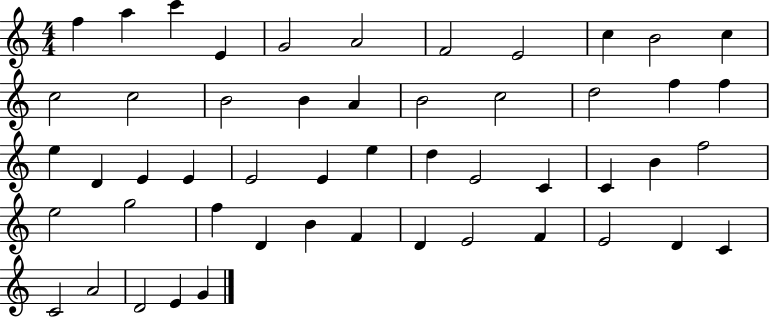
X:1
T:
M:4/4
L:1/8
K:C
f2 a2 c'2 E2 | G4 A4 | F4 E4 | c2 B4 c2 |
c4 c4 | B4 B2 A2 | B4 c4 | d4 f2 f2 |
e2 D2 E2 E2 | E4 E2 e2 | d2 E4 C2 | C2 B2 f4 |
e4 g4 | f2 D2 B2 F2 | D2 E4 F2 | E4 D2 C2 |
C4 A4 | D4 E2 G2 |]